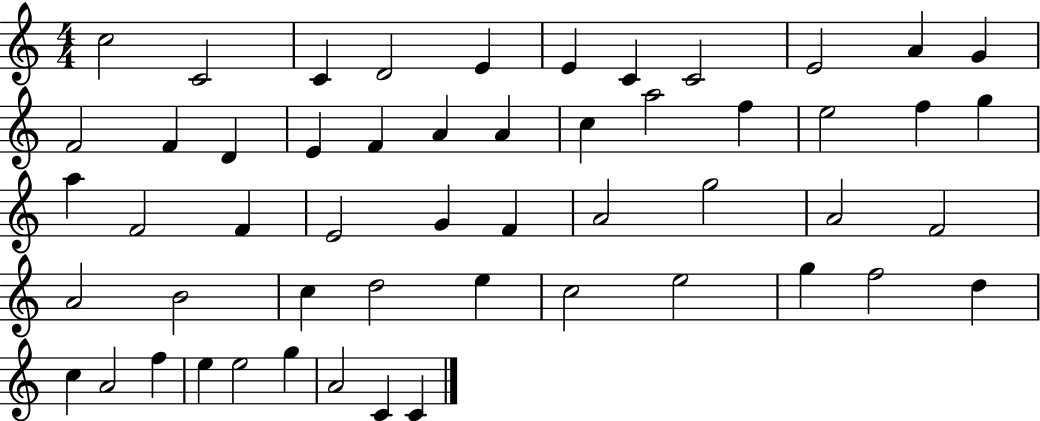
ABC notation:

X:1
T:
M:4/4
L:1/8
K:C
c4 C4 | C2 D4 E2 | E2 C2 C4 | E4 A2 G2 |
F4 F2 D2 | E2 F2 A2 A2 | c2 a4 f2 | e4 f2 g2 |
a2 F4 F2 | E4 G2 F2 | A4 g4 | A4 F4 |
A4 B4 | c2 d4 e2 | c4 e4 | g2 f4 d2 |
c2 A4 f2 | e2 e4 g2 | A4 C2 C2 |]